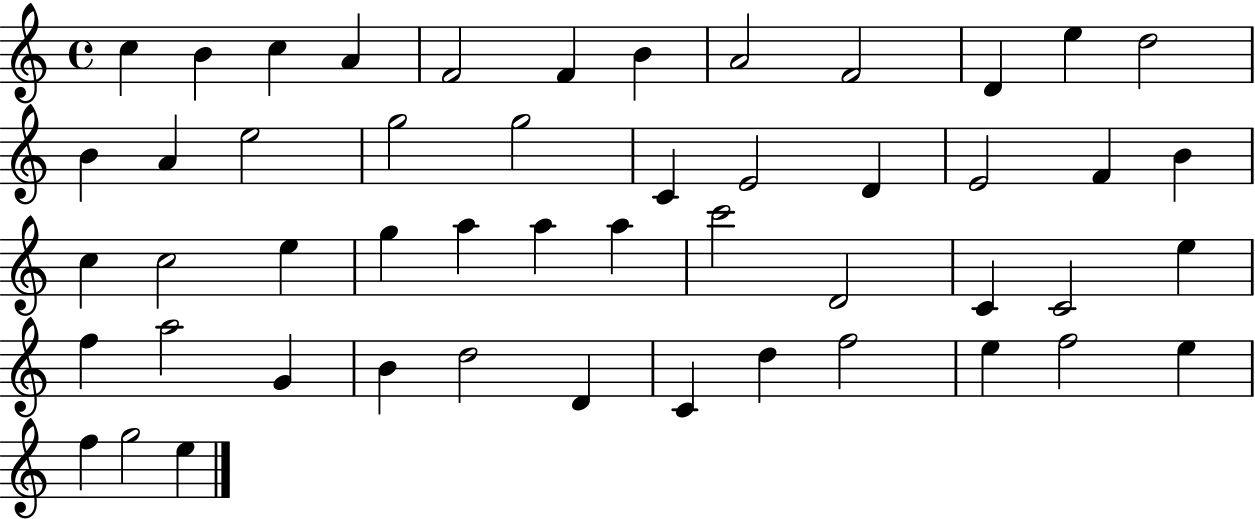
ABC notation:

X:1
T:
M:C
L:1/8
K:C
c2 B2 c2 A2 | F4 F2 B2 | A4 F4 | D2 e2 d4 |
B2 A2 e4 | g4 g4 | C2 E4 D2 | E4 F2 B2 |
c2 c4 e2 | g2 a2 a2 a2 | c'4 D4 | C2 C4 e2 |
f2 a4 G2 | B2 d4 D2 | C2 d2 f4 | e2 f4 e2 |
f2 g4 e2 |]